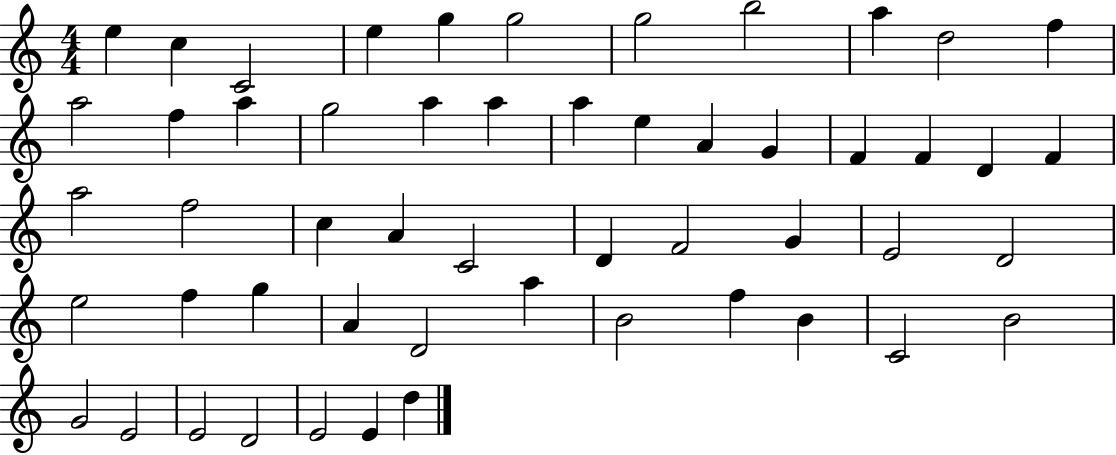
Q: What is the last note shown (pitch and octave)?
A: D5